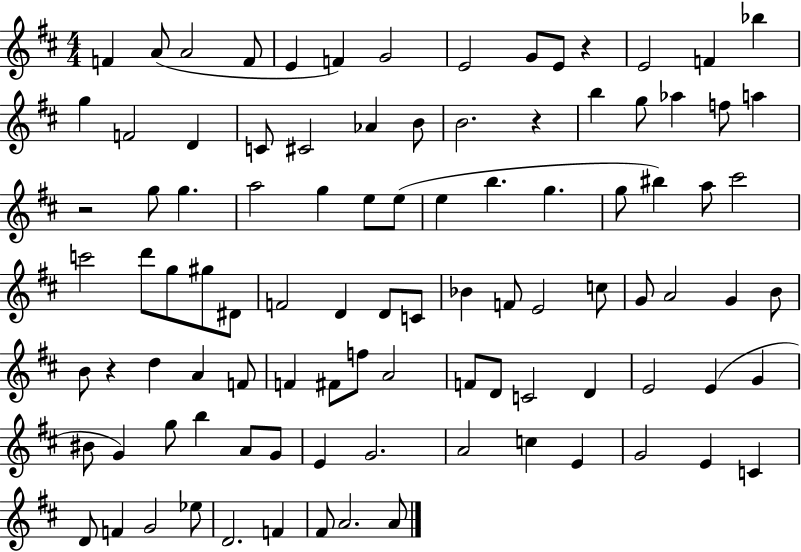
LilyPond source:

{
  \clef treble
  \numericTimeSignature
  \time 4/4
  \key d \major
  f'4 a'8( a'2 f'8 | e'4 f'4) g'2 | e'2 g'8 e'8 r4 | e'2 f'4 bes''4 | \break g''4 f'2 d'4 | c'8 cis'2 aes'4 b'8 | b'2. r4 | b''4 g''8 aes''4 f''8 a''4 | \break r2 g''8 g''4. | a''2 g''4 e''8 e''8( | e''4 b''4. g''4. | g''8 bis''4) a''8 cis'''2 | \break c'''2 d'''8 g''8 gis''8 dis'8 | f'2 d'4 d'8 c'8 | bes'4 f'8 e'2 c''8 | g'8 a'2 g'4 b'8 | \break b'8 r4 d''4 a'4 f'8 | f'4 fis'8 f''8 a'2 | f'8 d'8 c'2 d'4 | e'2 e'4( g'4 | \break bis'8 g'4) g''8 b''4 a'8 g'8 | e'4 g'2. | a'2 c''4 e'4 | g'2 e'4 c'4 | \break d'8 f'4 g'2 ees''8 | d'2. f'4 | fis'8 a'2. a'8 | \bar "|."
}